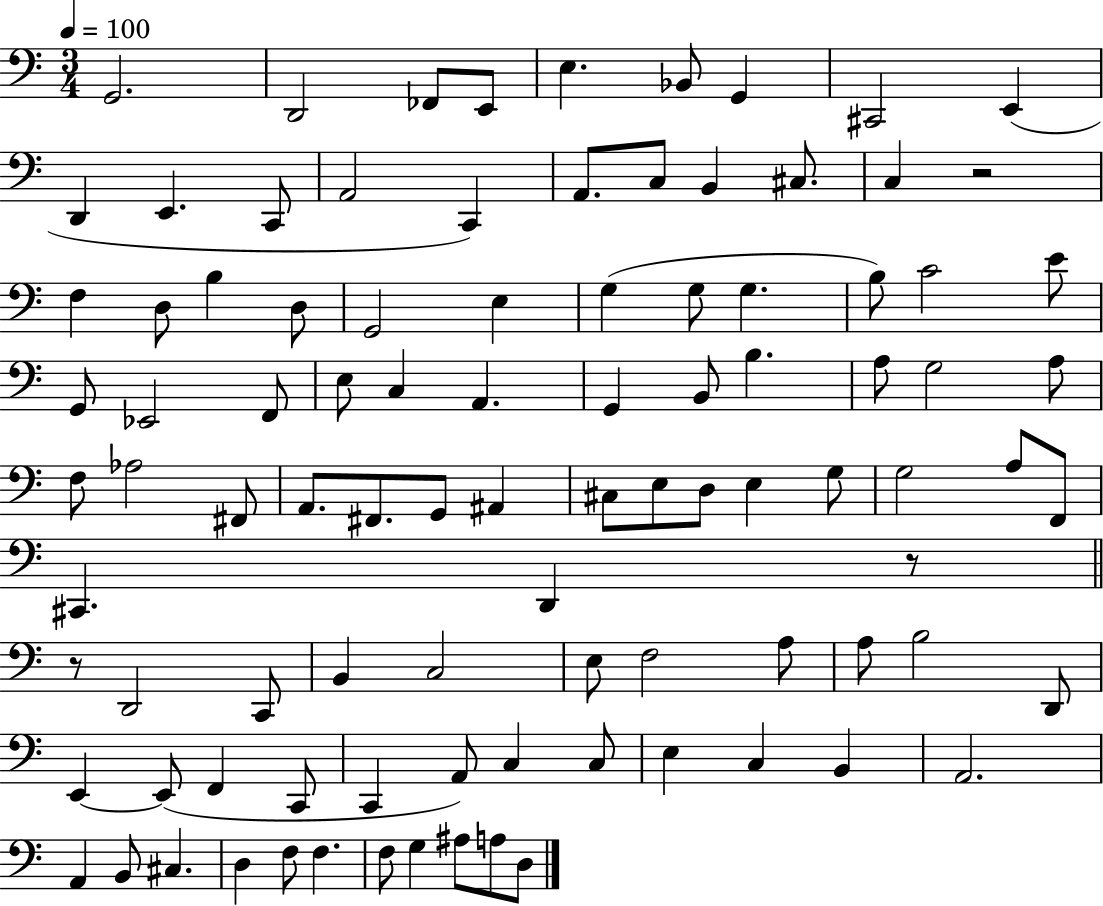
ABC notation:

X:1
T:
M:3/4
L:1/8
Q:1/4=100
K:C clef=bass
G,,6 | D,,4 _F,, E,, | E,3 _B,, G,,2 | ^C,,4 (E,,2 |
D,,2 E,,3 C,, | A,,4 C,,2) | A,,3/2 C, B,,2 ^C,3/2 | C,2 z4 |
F,2 D, B,2 D, | G,,4 E,2 | (G,2 G, G,3 | B,) C4 E |
G,, _E,,4 F,, | E, C,2 A,,3 | G,,2 B,, B,3 | A, G,4 A, |
F, _A,4 ^F,, | A,,3/2 ^F,,3/2 G,, ^A,,2 | ^C, E, D, E,2 G, | G,4 A, F,, |
^C,,3 D,,2 z ||
K:C clef=bass
z D,,4 C,, | B,,2 C,4 | E, F,4 A, | A, B,4 D,, |
E,,2- (E,, F,,2 C,, | C,,2 A,,) C,2 C, | E,2 C,2 B,,2 | A,,6 |
A,,2 B,, ^C,3 | D,2 F, F,3 | F, G,2 ^A, =A, D, |]